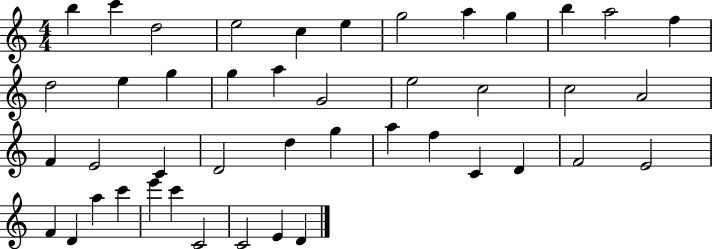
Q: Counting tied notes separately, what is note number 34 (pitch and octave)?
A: E4